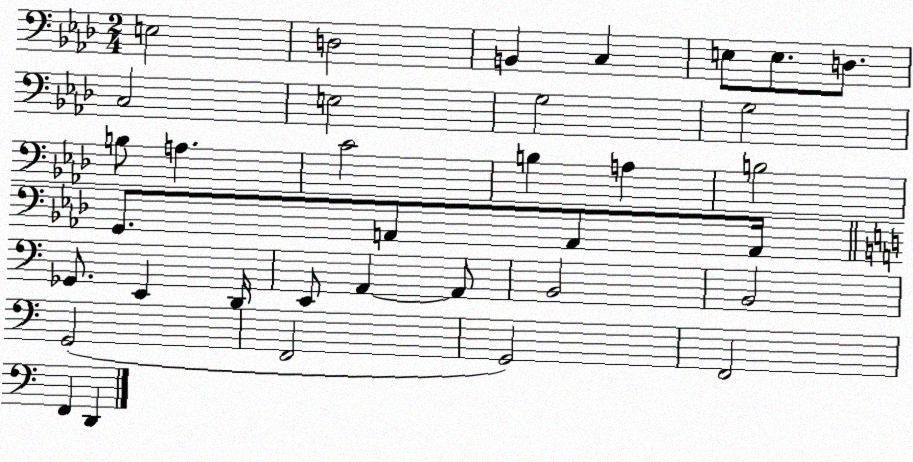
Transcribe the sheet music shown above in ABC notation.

X:1
T:
M:2/4
L:1/8
K:Ab clef=bass
=E,4 | =D,4 | =B,,2 C,2 | =E, =E,3/2 =D,3/2 |
C,4 | =E,4 | G,4 | G,4 |
=B, =A,3 | C4 | =B,2 =A,2 | =B,4 |
G,,3/2 =A,, =A,, =A,,/2 ||
K:C clef=bass
_G,,3/2 E,,2 D,,/2 | E,, A,,2- A,, | B,,4 | B,,4 |
(G,,4 | F,,4 | G,,4) | F,,4 |
F,,2 D,,2 |]